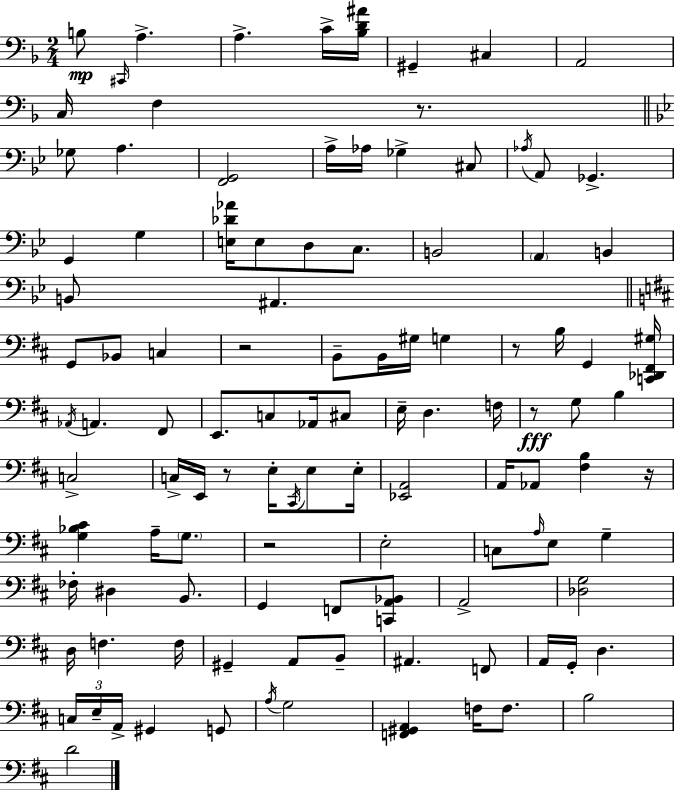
B3/e {C#2/s} A3/q. A3/q. C4/s [Bb3,D4,A#4]/s G#2/q C#3/q A2/h C3/s F3/q R/e. Gb3/e A3/q. [F2,G2]/h A3/s Ab3/s Gb3/q C#3/e {Ab3/s} A2/e Gb2/q. G2/q G3/q [E3,Db4,Ab4]/s E3/e D3/e C3/e. B2/h A2/q B2/q B2/e A#2/q. G2/e Bb2/e C3/q R/h B2/e B2/s G#3/s G3/q R/e B3/s G2/q [C2,Db2,F#2,G#3]/s {Ab2/s} A2/q. F#2/e E2/e. C3/e Ab2/s C#3/e E3/s D3/q. F3/s R/e G3/e B3/q C3/h C3/s E2/s R/e E3/s {C#2/s} E3/e E3/s [Eb2,A2]/h A2/s Ab2/e [F#3,B3]/q R/s [G3,Bb3,C#4]/q A3/s G3/e. R/h E3/h C3/e {A3/s} E3/e G3/q Fb3/s D#3/q B2/e. G2/q F2/e [C2,A2,Bb2]/e A2/h [Db3,G3]/h D3/s F3/q. F3/s G#2/q A2/e B2/e A#2/q. F2/e A2/s G2/s D3/q. 3(C3/s E3/s A2/s) G#2/q G2/e {A3/s} G3/h [F2,G#2,A2]/q F3/s F3/e. B3/h D4/h